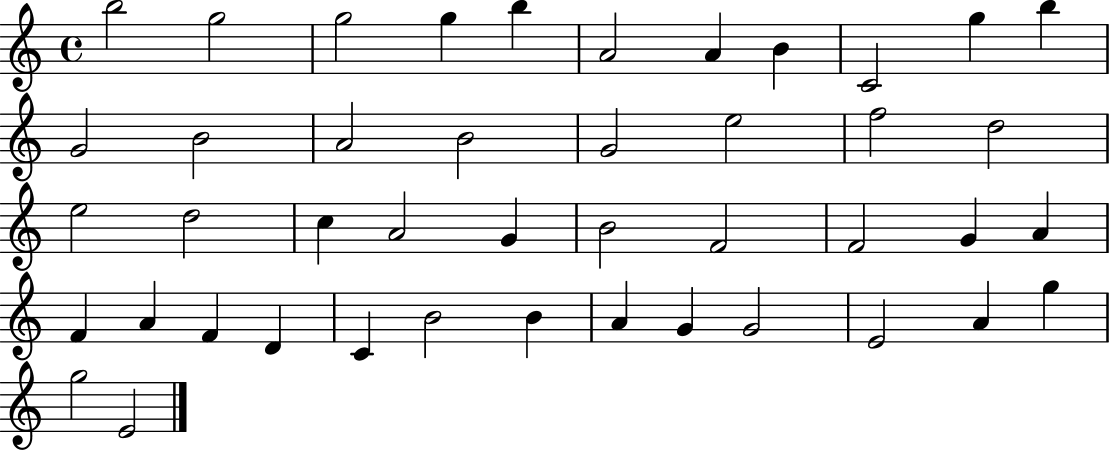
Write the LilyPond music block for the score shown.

{
  \clef treble
  \time 4/4
  \defaultTimeSignature
  \key c \major
  b''2 g''2 | g''2 g''4 b''4 | a'2 a'4 b'4 | c'2 g''4 b''4 | \break g'2 b'2 | a'2 b'2 | g'2 e''2 | f''2 d''2 | \break e''2 d''2 | c''4 a'2 g'4 | b'2 f'2 | f'2 g'4 a'4 | \break f'4 a'4 f'4 d'4 | c'4 b'2 b'4 | a'4 g'4 g'2 | e'2 a'4 g''4 | \break g''2 e'2 | \bar "|."
}